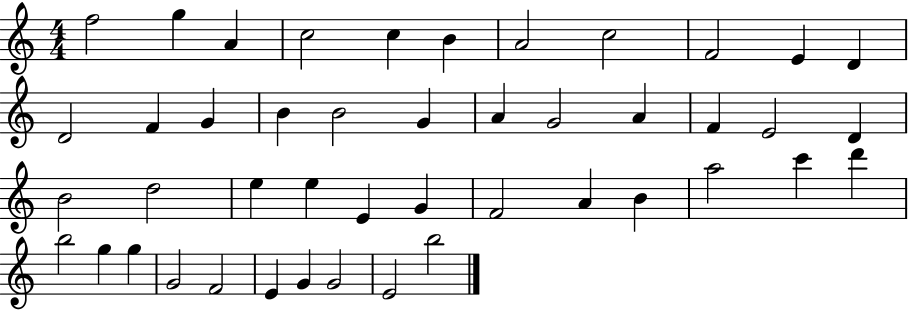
{
  \clef treble
  \numericTimeSignature
  \time 4/4
  \key c \major
  f''2 g''4 a'4 | c''2 c''4 b'4 | a'2 c''2 | f'2 e'4 d'4 | \break d'2 f'4 g'4 | b'4 b'2 g'4 | a'4 g'2 a'4 | f'4 e'2 d'4 | \break b'2 d''2 | e''4 e''4 e'4 g'4 | f'2 a'4 b'4 | a''2 c'''4 d'''4 | \break b''2 g''4 g''4 | g'2 f'2 | e'4 g'4 g'2 | e'2 b''2 | \break \bar "|."
}